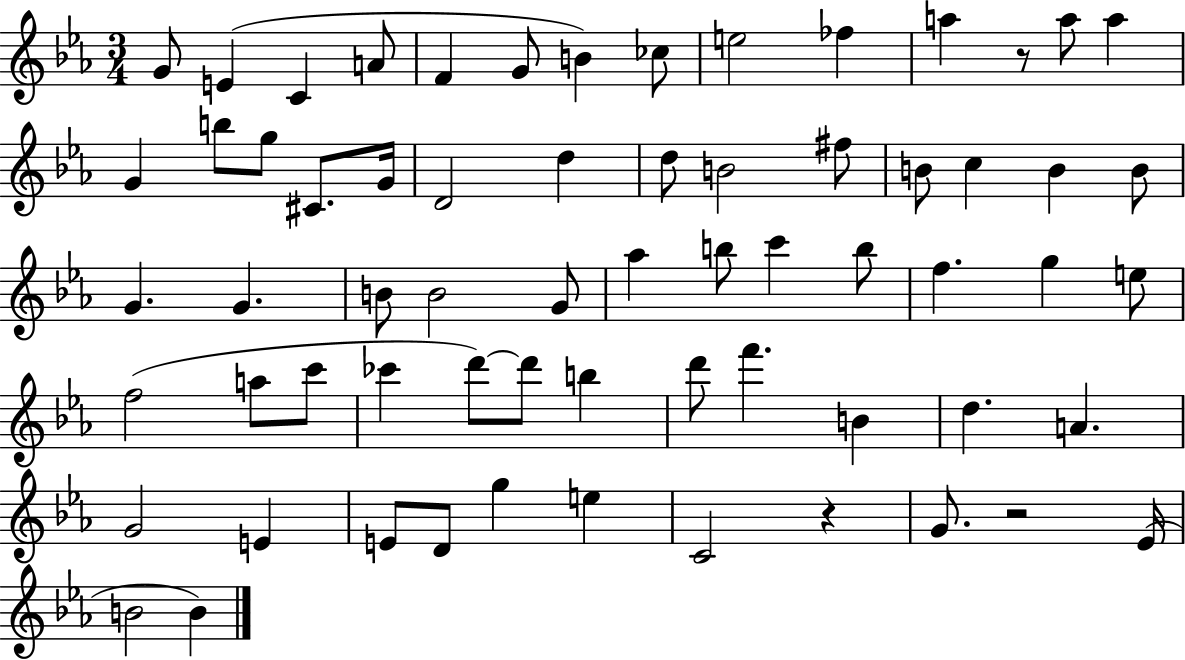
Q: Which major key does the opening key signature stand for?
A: Eb major